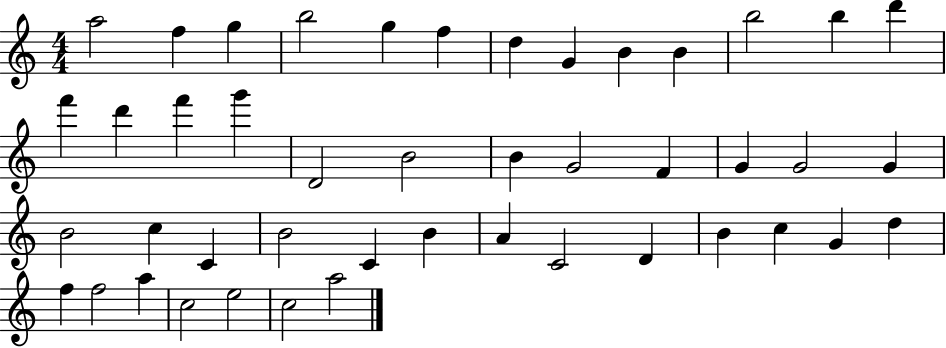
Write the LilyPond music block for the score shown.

{
  \clef treble
  \numericTimeSignature
  \time 4/4
  \key c \major
  a''2 f''4 g''4 | b''2 g''4 f''4 | d''4 g'4 b'4 b'4 | b''2 b''4 d'''4 | \break f'''4 d'''4 f'''4 g'''4 | d'2 b'2 | b'4 g'2 f'4 | g'4 g'2 g'4 | \break b'2 c''4 c'4 | b'2 c'4 b'4 | a'4 c'2 d'4 | b'4 c''4 g'4 d''4 | \break f''4 f''2 a''4 | c''2 e''2 | c''2 a''2 | \bar "|."
}